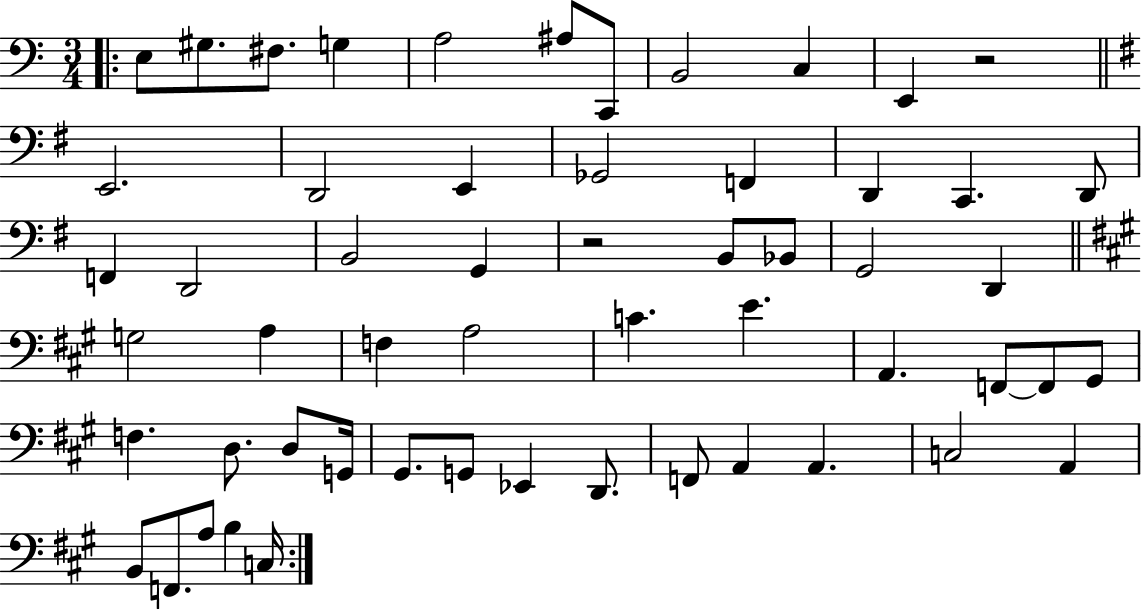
E3/e G#3/e. F#3/e. G3/q A3/h A#3/e C2/e B2/h C3/q E2/q R/h E2/h. D2/h E2/q Gb2/h F2/q D2/q C2/q. D2/e F2/q D2/h B2/h G2/q R/h B2/e Bb2/e G2/h D2/q G3/h A3/q F3/q A3/h C4/q. E4/q. A2/q. F2/e F2/e G#2/e F3/q. D3/e. D3/e G2/s G#2/e. G2/e Eb2/q D2/e. F2/e A2/q A2/q. C3/h A2/q B2/e F2/e. A3/e B3/q C3/s